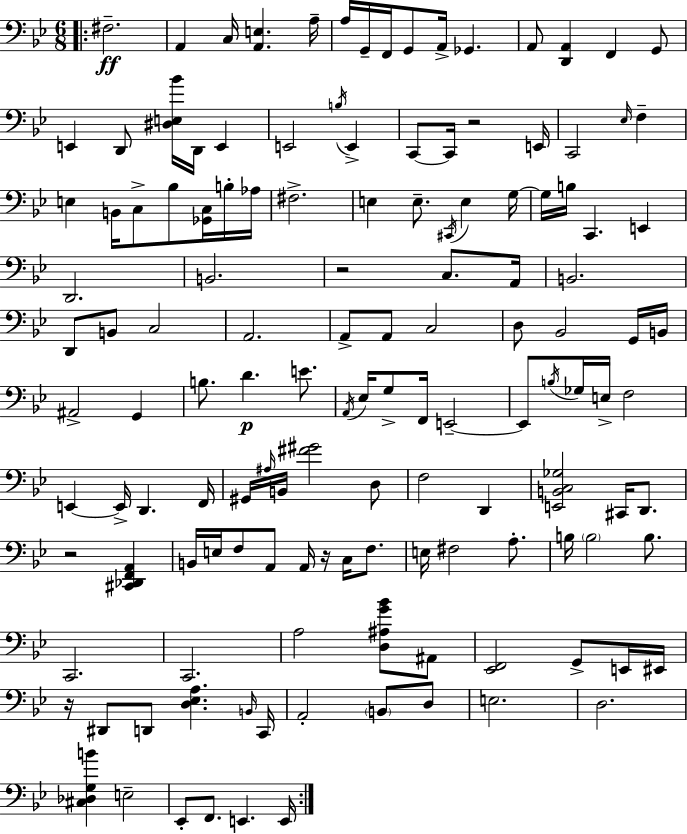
{
  \clef bass
  \numericTimeSignature
  \time 6/8
  \key g \minor
  \repeat volta 2 { \bar ".|:" fis2.--\ff | a,4 c16 <a, e>4. a16-- | a16 g,16-- f,16 g,8 a,16-> ges,4. | a,8 <d, a,>4 f,4 g,8 | \break e,4 d,8 <dis e bes'>16 d,16 e,4 | e,2 \acciaccatura { b16 } e,4-> | c,8~ c,16 r2 e,16 | c,2 \grace { ees16 } f4-- | \break e4 b,16 c8-> bes8 <ges, c>16 b16-. aes16 | fis2.-> | e4 e8.-- \acciaccatura { cis,16 } e4 g16~ | g16 b16 c,4. e,4 | \break d,2. | b,2. | r2 c8. a,16 | b,2. | \break d,8 b,8 c2 | a,2. | a,8-> a,8 c2 | d8 bes,2 g,16 b,16 | \break ais,2-> g,4 | b8. d'4.\p e'8. | \acciaccatura { a,16 } ees16 g8-> f,16 e,2--~ | e,8 \acciaccatura { b16 } ges16 e16-> f2 | \break e,4~ e,16-> d,4. f,16 | gis,16 \grace { ais16 } b,16 <fis' gis'>2 d8 | f2 d,4 | <e, b, c ges>2 cis,16 d,8. | \break r2 <cis, des, f, a,>4 | b,16 e16 f8 a,8 a,16 r16 c16 f8. | e16 fis2 a8.-. | b16 \parenthesize b2 b8. | \break c,2. | c,2. | a2 <d ais g' bes'>8 ais,8 | <ees, f,>2 g,8-> e,16 eis,16 | \break r16 dis,8 d,8 <d ees a>4. \grace { b,16 } c,16 | a,2-. \parenthesize b,8 d8 | e2. | d2. | \break <cis des g b'>4 e2-- | ees,8-. f,8. e,4. e,16 | }
}